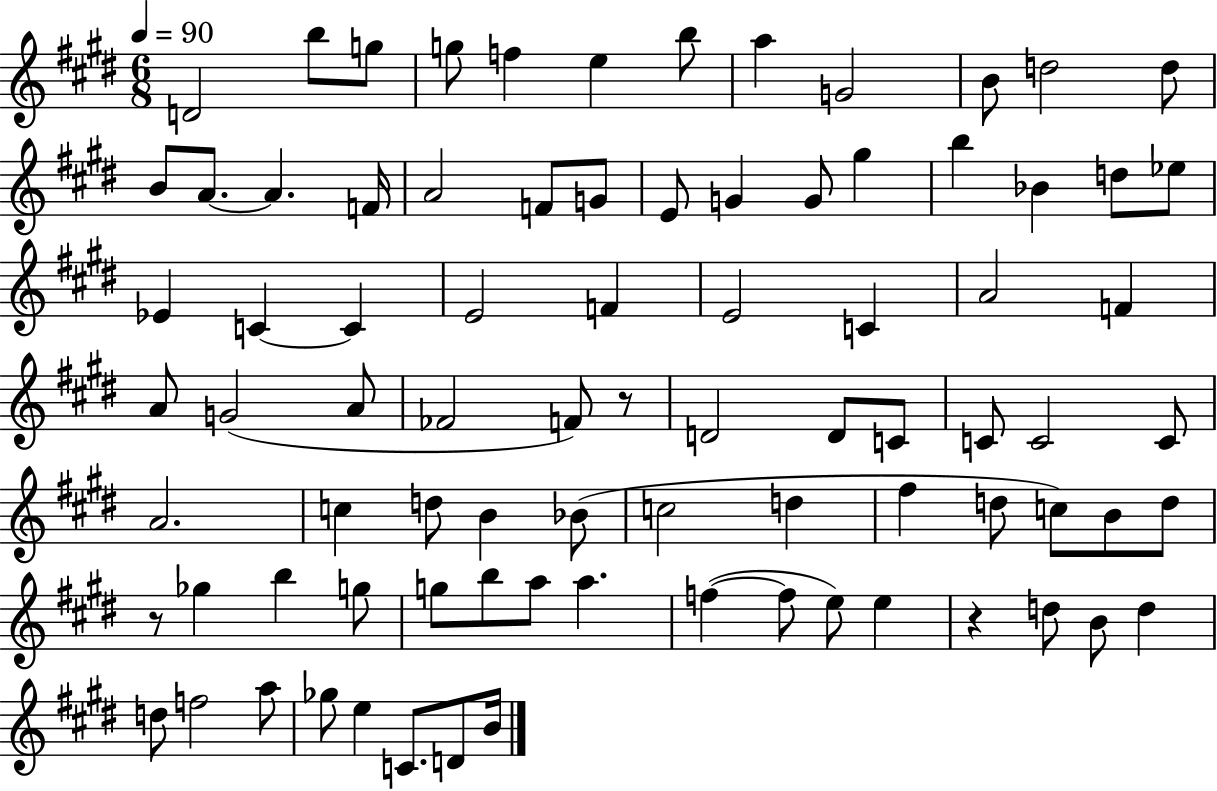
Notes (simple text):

D4/h B5/e G5/e G5/e F5/q E5/q B5/e A5/q G4/h B4/e D5/h D5/e B4/e A4/e. A4/q. F4/s A4/h F4/e G4/e E4/e G4/q G4/e G#5/q B5/q Bb4/q D5/e Eb5/e Eb4/q C4/q C4/q E4/h F4/q E4/h C4/q A4/h F4/q A4/e G4/h A4/e Fb4/h F4/e R/e D4/h D4/e C4/e C4/e C4/h C4/e A4/h. C5/q D5/e B4/q Bb4/e C5/h D5/q F#5/q D5/e C5/e B4/e D5/e R/e Gb5/q B5/q G5/e G5/e B5/e A5/e A5/q. F5/q F5/e E5/e E5/q R/q D5/e B4/e D5/q D5/e F5/h A5/e Gb5/e E5/q C4/e. D4/e B4/s